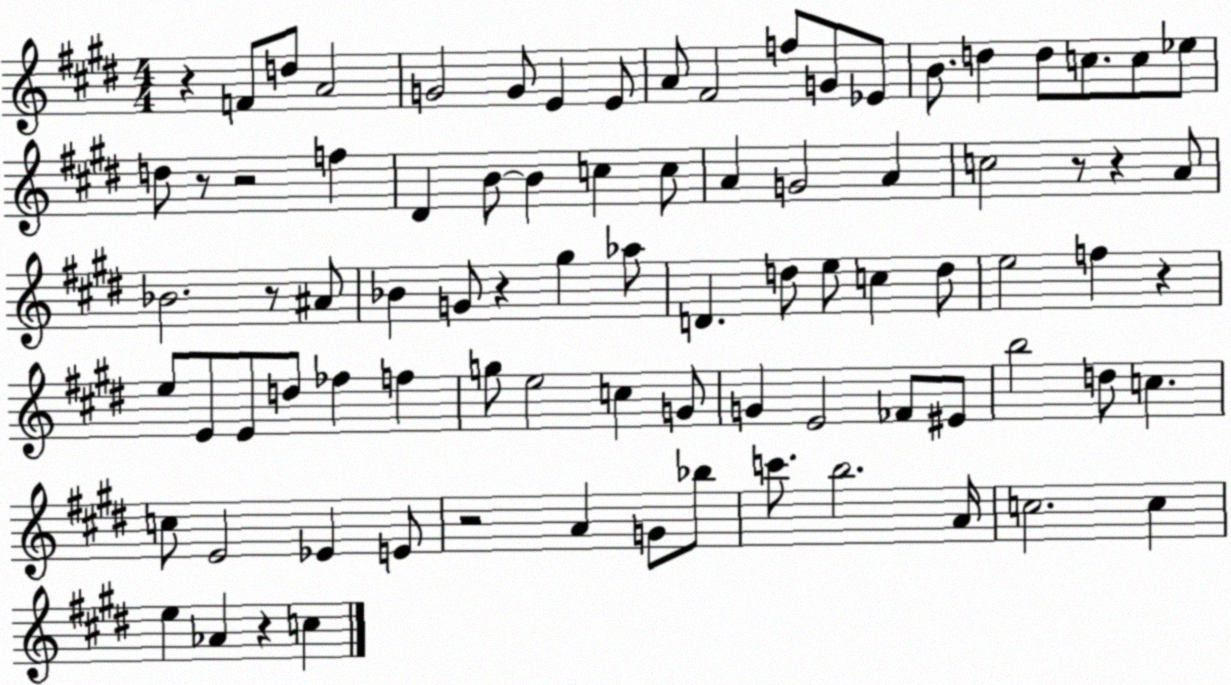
X:1
T:
M:4/4
L:1/8
K:E
z2 =F =d A4 | =G4 =G E2 E | A F4 =f =G _E | B3/2 =d2 =d =c3/2 =c _e |
=d z z4 =f2 | D2 B- B2 =c2 =c | A2 =G4 A2 | =c4 z z2 A |
_B6 z ^A | _B2 =G z2 ^g2 _a | =D3 =d e =c2 =d | e4 =f2 z2 |
e E E =d _f2 =f2 | =g e4 =c2 =G | =G2 E4 _F ^E | b4 =d =c3 |
=c E4 _E2 =E | z4 A2 =G _b | =c'3/2 b6 A/2 | =c6 =c2 |
e2 _A2 z2 =c2 |]